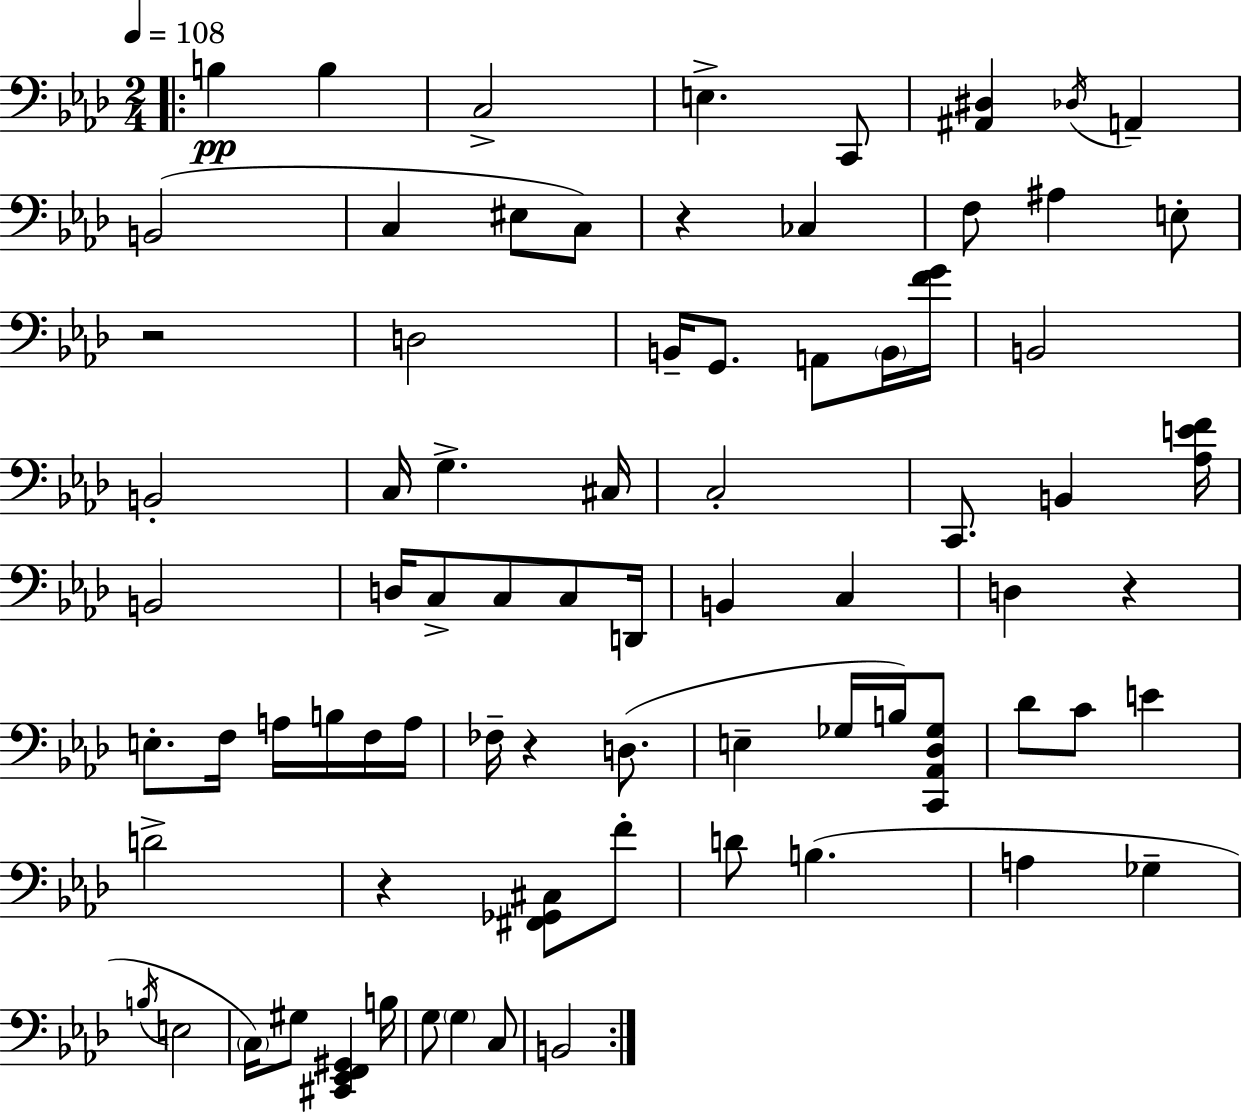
B3/q B3/q C3/h E3/q. C2/e [A#2,D#3]/q {Db3/s} A2/q B2/h C3/q E#3/e C3/e R/q Cb3/q F3/e A#3/q E3/e R/h D3/h B2/s G2/e. A2/e B2/s [F4,G4]/s B2/h B2/h C3/s G3/q. C#3/s C3/h C2/e. B2/q [Ab3,E4,F4]/s B2/h D3/s C3/e C3/e C3/e D2/s B2/q C3/q D3/q R/q E3/e. F3/s A3/s B3/s F3/s A3/s Fb3/s R/q D3/e. E3/q Gb3/s B3/s [C2,Ab2,Db3,Gb3]/e Db4/e C4/e E4/q D4/h R/q [F#2,Gb2,C#3]/e F4/e D4/e B3/q. A3/q Gb3/q {B3/s} E3/h C3/s G#3/e [C#2,Eb2,F2,G#2]/q B3/s G3/e G3/q C3/e B2/h